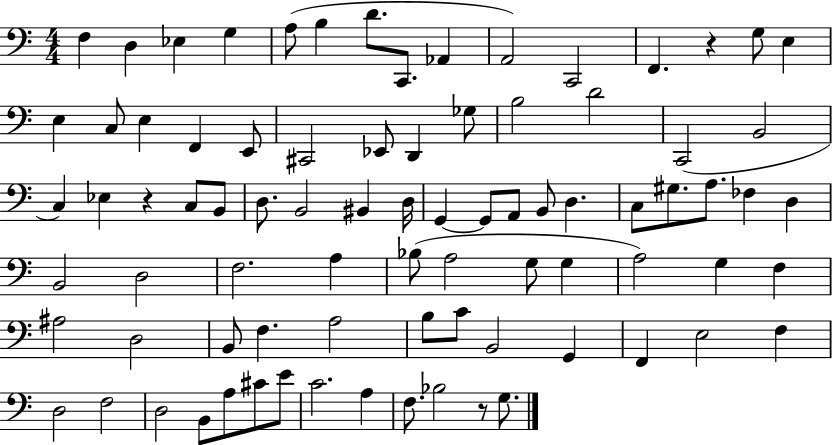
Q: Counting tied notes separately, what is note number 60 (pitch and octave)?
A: F3